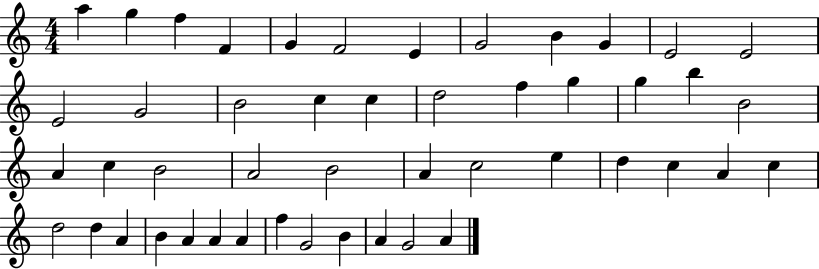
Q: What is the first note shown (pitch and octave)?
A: A5